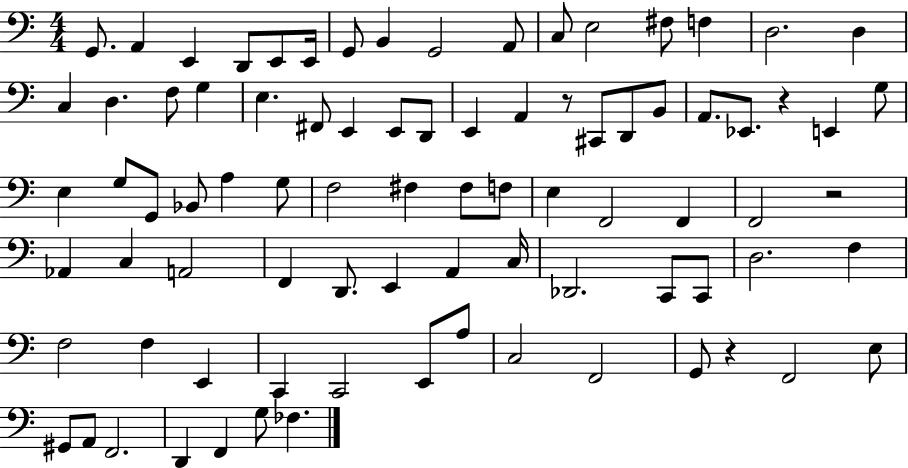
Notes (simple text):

G2/e. A2/q E2/q D2/e E2/e E2/s G2/e B2/q G2/h A2/e C3/e E3/h F#3/e F3/q D3/h. D3/q C3/q D3/q. F3/e G3/q E3/q. F#2/e E2/q E2/e D2/e E2/q A2/q R/e C#2/e D2/e B2/e A2/e. Eb2/e. R/q E2/q G3/e E3/q G3/e G2/e Bb2/e A3/q G3/e F3/h F#3/q F#3/e F3/e E3/q F2/h F2/q F2/h R/h Ab2/q C3/q A2/h F2/q D2/e. E2/q A2/q C3/s Db2/h. C2/e C2/e D3/h. F3/q F3/h F3/q E2/q C2/q C2/h E2/e A3/e C3/h F2/h G2/e R/q F2/h E3/e G#2/e A2/e F2/h. D2/q F2/q G3/e Fb3/q.